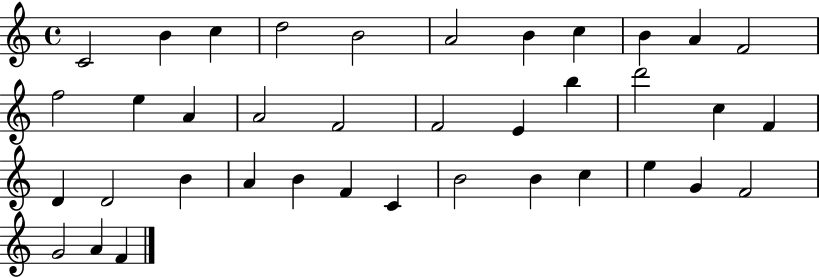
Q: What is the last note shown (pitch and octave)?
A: F4